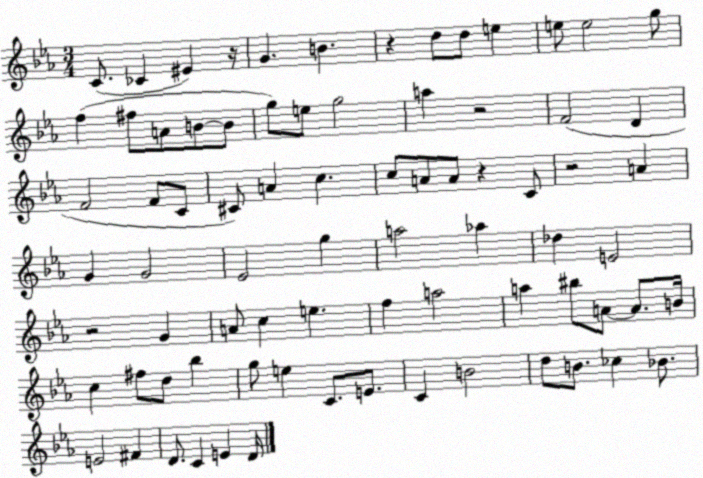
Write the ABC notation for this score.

X:1
T:
M:3/4
L:1/8
K:Eb
(C3/2 _C2 ^E2) z/2 | G3 =B3 | z2 d d =e2 | =e =e4 g |
(f2 ^f =A =B- =B | g) =e g4 | =a2 z4 | (F4 D2 |
F4 F C | ^C) =A2 =c3 | c =A =A z2 C | z4 =A2 |
G2 G4 | E4 g2 | =a4 _a2 | _d2 =E4 |
z4 G2 | =A c2 =e3 | f2 =a4 | =a2 ^b =A- =A3/2 =B/2 |
c2 ^f d b2 | g =e2 C3/2 =E3/2 | C2 =B4 | d =B3/2 _c2 _B3/2 |
=E4 ^F2 | D3/2 C2 =E2 D/2 |]